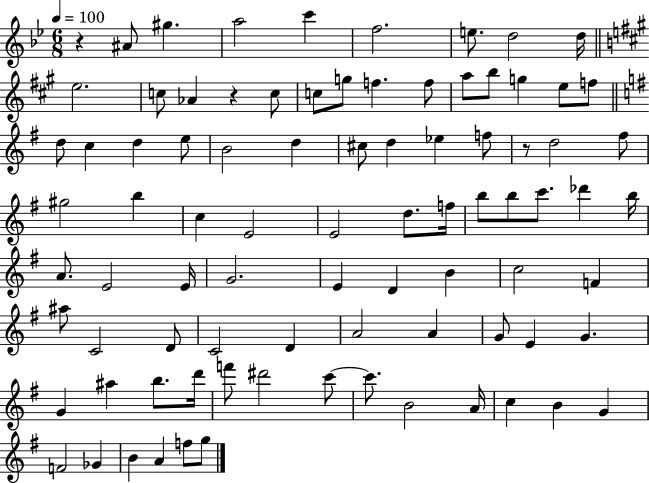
R/q A#4/e G#5/q. A5/h C6/q F5/h. E5/e. D5/h D5/s E5/h. C5/e Ab4/q R/q C5/e C5/e G5/e F5/q. F5/e A5/e B5/e G5/q E5/e F5/e D5/e C5/q D5/q E5/e B4/h D5/q C#5/e D5/q Eb5/q F5/e R/e D5/h F#5/e G#5/h B5/q C5/q E4/h E4/h D5/e. F5/s B5/e B5/e C6/e. Db6/q B5/s A4/e. E4/h E4/s G4/h. E4/q D4/q B4/q C5/h F4/q A#5/e C4/h D4/e C4/h D4/q A4/h A4/q G4/e E4/q G4/q. G4/q A#5/q B5/e. D6/s F6/e D#6/h C6/e C6/e. B4/h A4/s C5/q B4/q G4/q F4/h Gb4/q B4/q A4/q F5/e G5/e